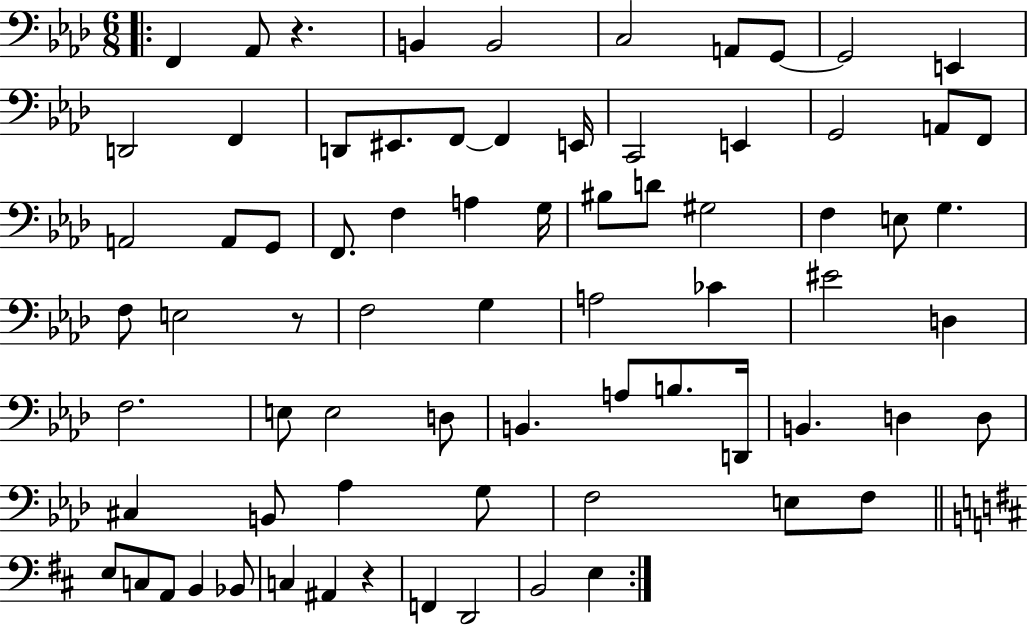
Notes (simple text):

F2/q Ab2/e R/q. B2/q B2/h C3/h A2/e G2/e G2/h E2/q D2/h F2/q D2/e E#2/e. F2/e F2/q E2/s C2/h E2/q G2/h A2/e F2/e A2/h A2/e G2/e F2/e. F3/q A3/q G3/s B#3/e D4/e G#3/h F3/q E3/e G3/q. F3/e E3/h R/e F3/h G3/q A3/h Cb4/q E#4/h D3/q F3/h. E3/e E3/h D3/e B2/q. A3/e B3/e. D2/s B2/q. D3/q D3/e C#3/q B2/e Ab3/q G3/e F3/h E3/e F3/e E3/e C3/e A2/e B2/q Bb2/e C3/q A#2/q R/q F2/q D2/h B2/h E3/q